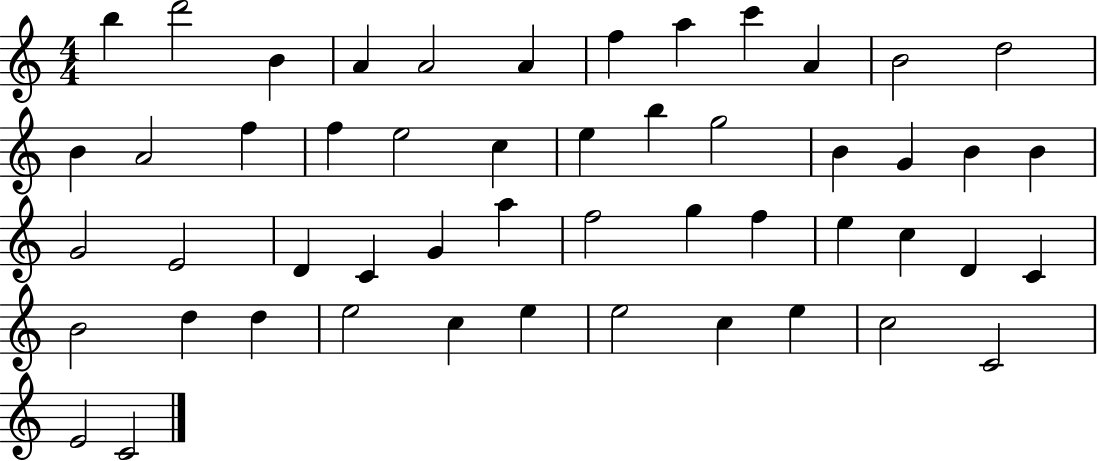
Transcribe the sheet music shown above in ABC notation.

X:1
T:
M:4/4
L:1/8
K:C
b2 d'4 B2 | A2 A4 A2 | f2 a2 c'2 A2 | B4 d4 |
B2 A4 f2 | f2 e4 c2 | e2 b2 g4 | B2 G2 B2 B2 |
G4 E4 | D2 C2 G2 a2 | f4 g2 f2 | e2 c2 D2 C2 |
B4 d2 d2 | e4 c2 e2 | e4 c2 e2 | c4 C4 |
E4 C4 |]